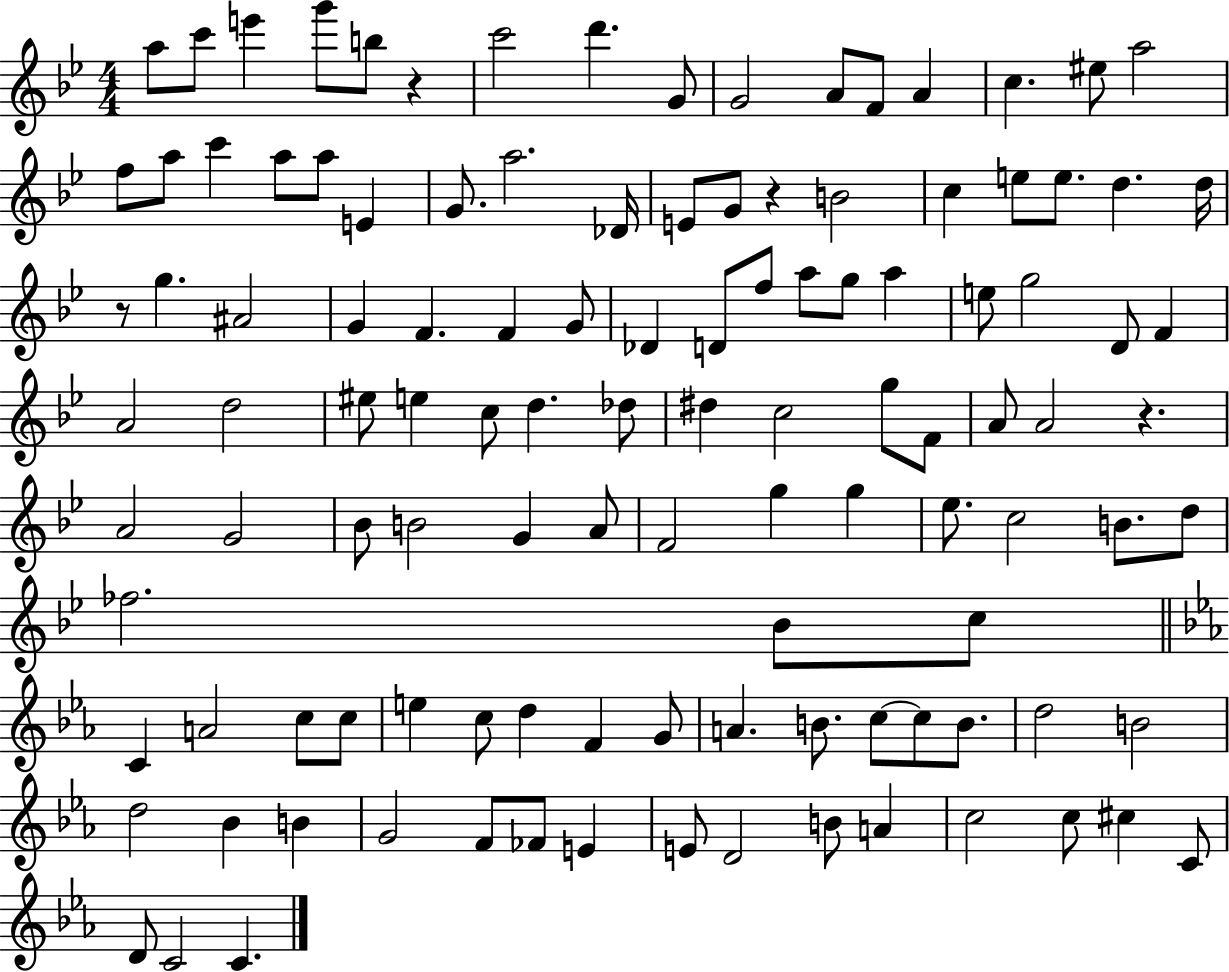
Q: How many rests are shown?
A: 4